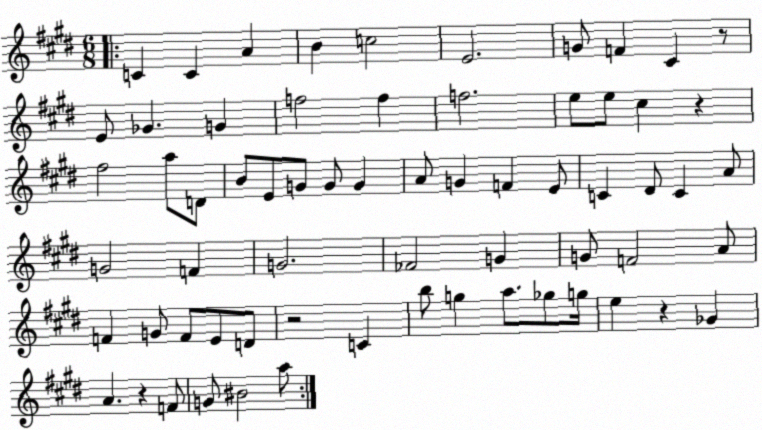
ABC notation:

X:1
T:
M:6/8
L:1/8
K:E
|: =C2 =C2 A2 | B2 =c4 | E6 | =G =F2 C2 z |
E _G3 =G2 | =f4 =f2 | =f6 | e e c2 z2 |
f4 a =D | B E =G =G =G2 | A =G2 =F2 E | =C2 D =C2 A |
=G4 =F2 | =G6 | _F4 =G2 | =G =F4 A |
=F2 =G =F E =D | z4 =C2 | b =g2 a3/2 _g =g/2 | e2 z2 _G2 |
A3 z2 =F | =G ^B4 a :|